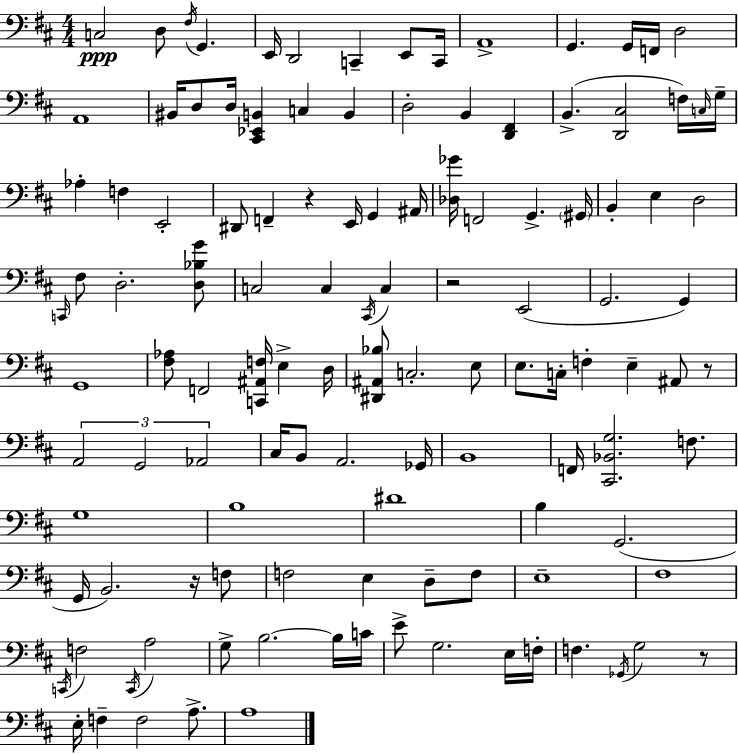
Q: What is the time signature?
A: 4/4